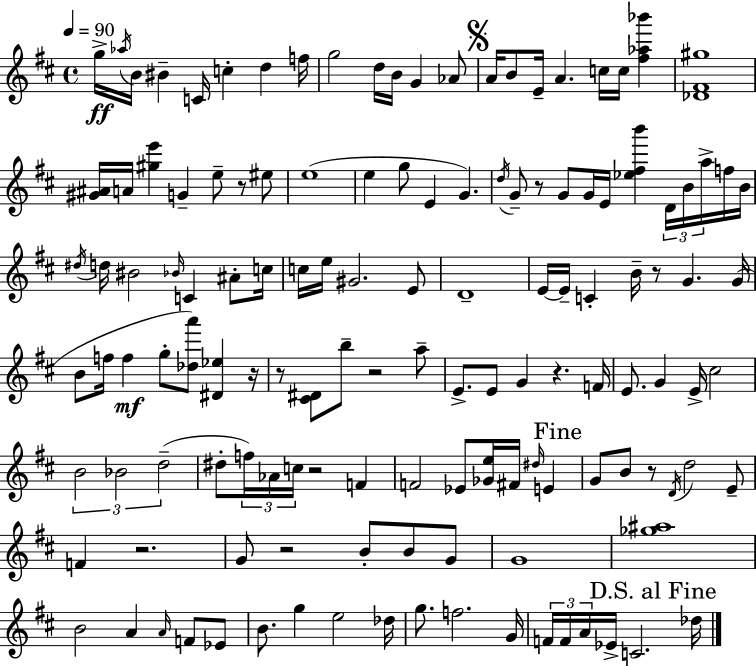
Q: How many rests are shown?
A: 11